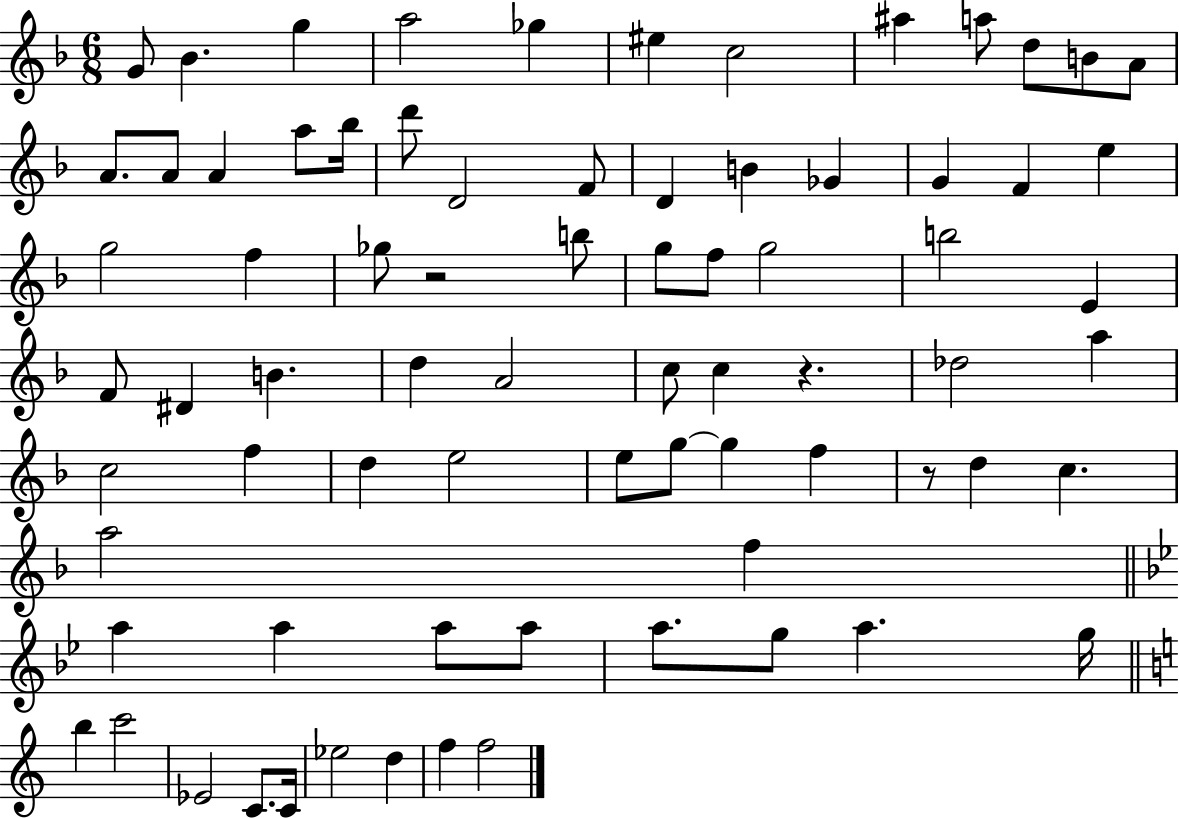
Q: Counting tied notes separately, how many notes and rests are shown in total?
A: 76